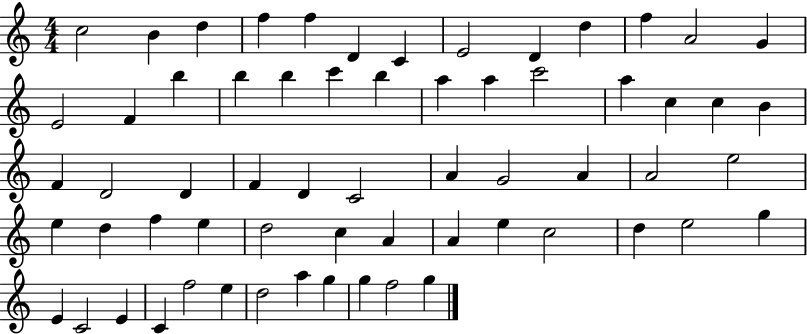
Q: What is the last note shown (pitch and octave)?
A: G5